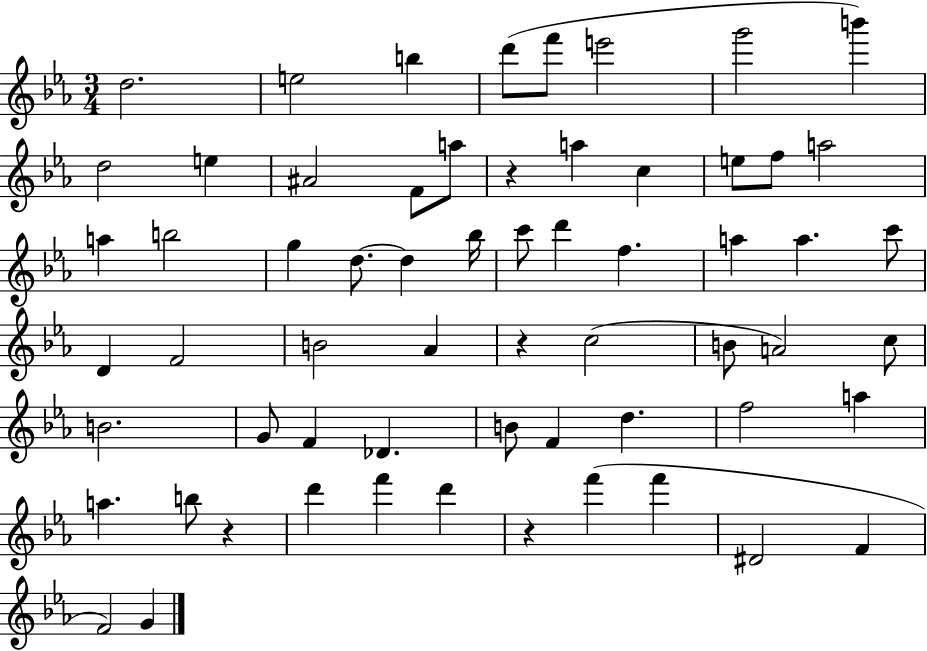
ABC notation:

X:1
T:
M:3/4
L:1/8
K:Eb
d6 | =e4 =b2 | (d' f' =e'4 | g'4 =b'2) |
d4 =e2 | ^A4 F =a | z2 =a2 c2 | =e f =a4 |
=a2 =b4 | g2 d3/2- d2 b/2 | c' d'2 f3 | =a2 =a3 c' |
D2 F4 | =B4 A2 | z2 (c4 | =B =A4) c |
=B6 | G F2 _D3 | =B F2 d3 | f4 =a2 |
=a3 =b z2 | d'2 f'2 d'2 | z2 (f'2 f'2 | ^D4 F2 |
F4) G2 |]